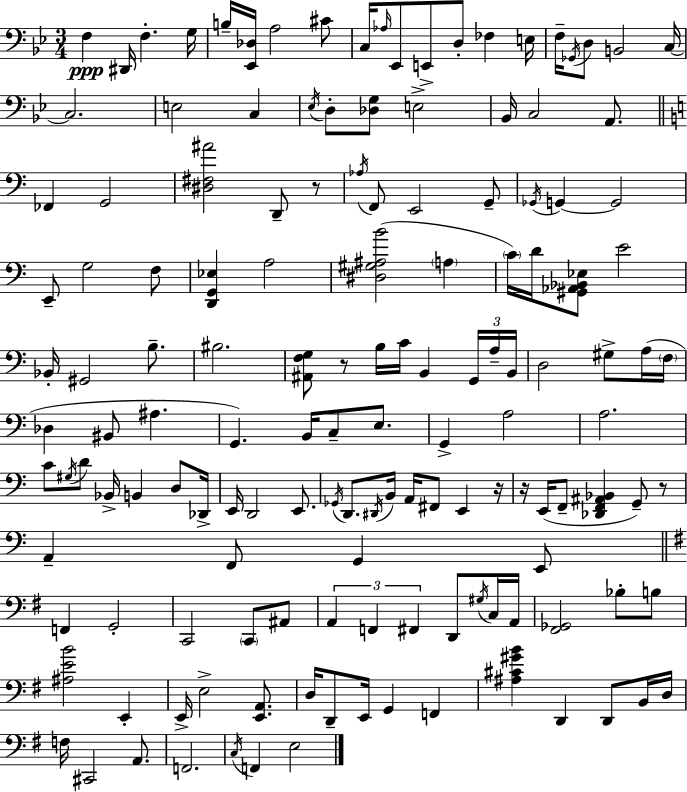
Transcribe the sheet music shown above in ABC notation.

X:1
T:
M:3/4
L:1/8
K:Gm clef=bass
!ppp!F,2 ^D,,/2 .F,3 G,/2 | !tenuto!=B,/2 [E,,_D,]/2 A,4 ^C | C,/2 {_A,/2} E,, !accent!=E,, .D, _F,2 =E,/2 | !tenuto!F,/2 {/_G,,/2} D, =B,,4 C,/2- |
C,6 | =E,4 C,2 | {/E,/2} .D, [_D,G,] !accent!=E,4 | B,,/2 C,4 A,,3/2 ||
K:Am clef=bass
_F,,2 G,,4 | [^D,^F,^A]4 !tenuto!=D,, z | {/_A,/2} F,, E,,4 !tenuto!G,, | {/_G,,/2} =G,,2- =G,,4 |
!tenuto!E,, G,4 F, | [D,,G,,_E,]2 A,4 | ([^D,^G,^A,B]4 =A,2 | C/2) D/2 [^G,,_A,,_B,,_E,] =E4 |
._B,,/2 ^G,,4 !tenuto!=B,3/2 | ^B,6 | [^A,,F,G,] z B,/2 C/2 B,,2 (3G,,/2 !tenuto!=A,/2 B,,/2 | D,4 !accent!^G, (A,/2 F,/2 |
_D,2 ^B,, ^A,3 | G,,3) B,,/2 !tenuto!C, E,3/2 | !accent!G,,2 A,4 | A,6 |
C {/^G,/2} D !accent!_B,,/2 =B,,2 D, !accent!_D,,/2 | E,,/2 D,,4 E,,3/2 | {/_G,,/2} D,,3/2 {/^D,,/2} B,,/2 A,,/2 ^F,, E,,2 z/2 | z/2 (E,,/2 !tenuto!F,, [_D,,F,,^A,,_B,,]2 !tenuto!G,,) z |
!tenuto!A,,2 F,, G,,2 E,, ||
K:Em clef=bass
=F,,2 .G,,4 | C,,4 C,, ^A,, | (3A,,2 =F,,2 ^F,,2 D,, {/^G,/2} C,/2 A,,/2 | [F,,_G,,]4 ._B, =B, |
[^A,EB]4 .E,,2 | !accent!E,,/2 !accent!E,4 [E,,A,,]3/2 | D,/2 !tenuto!D,, E,,/2 G,,2 =F,,2 | [^A,^C^GB]2 D,,2 D,, B,,/2 D,/2 |
=F,/2 ^C,,4 A,,3/2 | =F,,6 | {/C,/2} =F,,2 E,4 |]